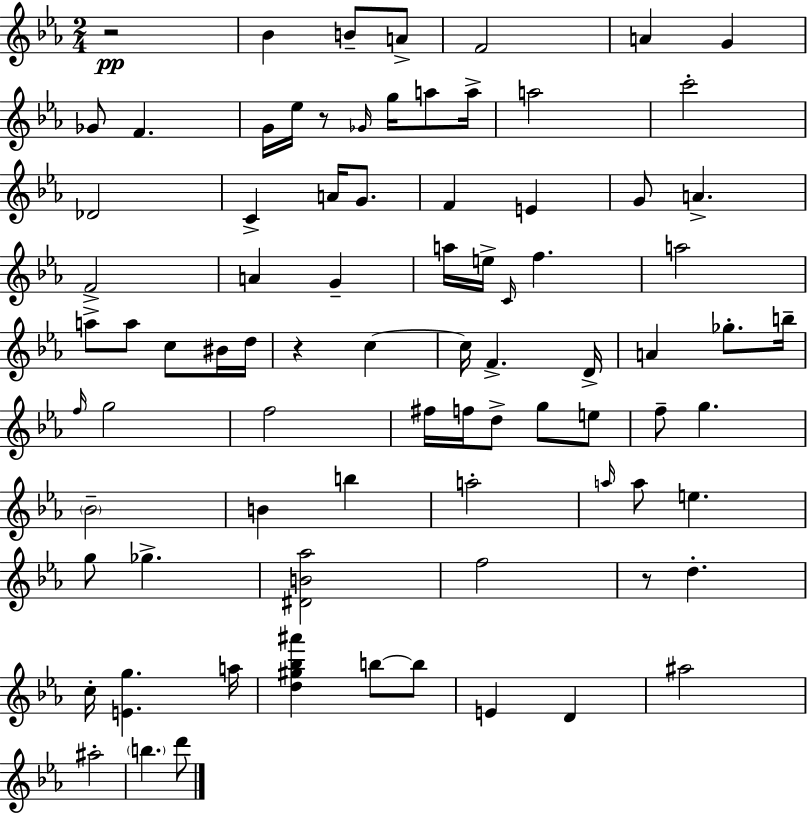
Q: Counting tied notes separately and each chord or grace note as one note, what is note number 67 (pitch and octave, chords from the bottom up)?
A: C5